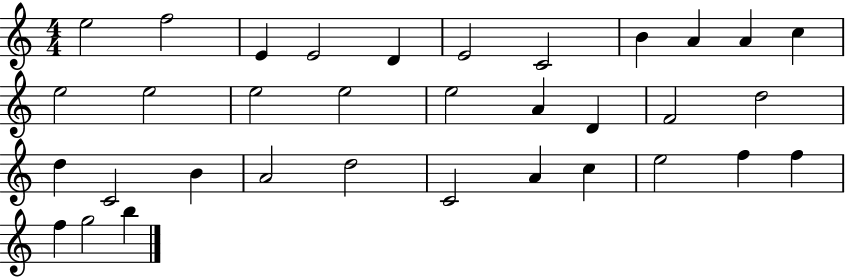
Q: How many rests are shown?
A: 0